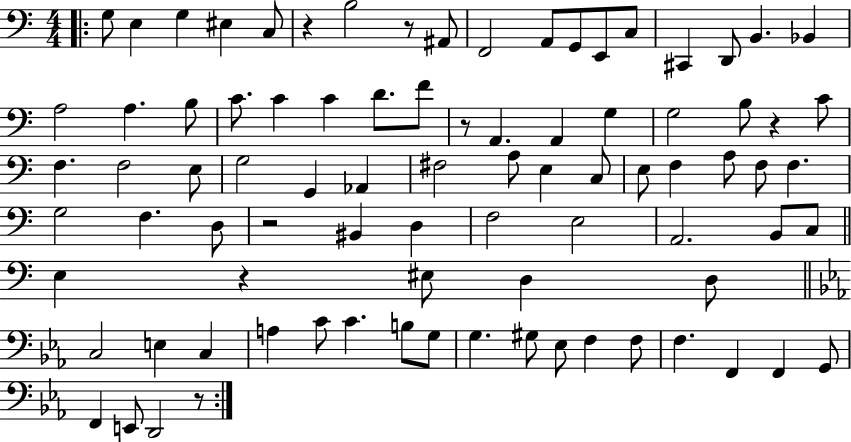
X:1
T:
M:4/4
L:1/8
K:C clef=bass
|: G, E,2 G,2 ^E,2 C, | z2 B,4 z ^A,, | F,,4 A,, G,, E,, C, | ^C,,2 D,, B,,3 _B,,2 |
A,4 A,3 B, | C3/2 C2 C2 D3/2 F | z A,,3 A,,2 G,2 | G,4 B, z2 C |
F,3 F,4 E, | G,4 G,,2 _A,,2 | ^F,4 A, E,2 C, | E, F,2 A, F, F,3 |
G,4 F,3 D, | z4 ^B,,2 D,2 | F,4 E,4 | A,,6 B,, C, ||
K:C clef=bass
E,2 z2 ^E, D,2 D, ||
K:Eb clef=bass
C,4 =E,2 C,2 | =A,2 C C3 =B, G, | G,3 ^G, E, F,2 F, | F,3 F,,2 F,,2 G,, |
F,,2 =E,, D,,4 z :|